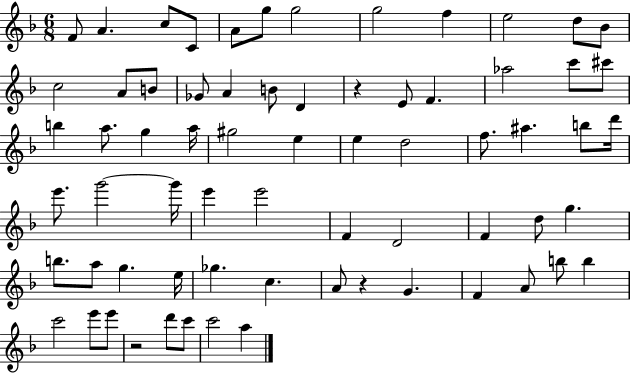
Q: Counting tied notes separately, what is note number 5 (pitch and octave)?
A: A4